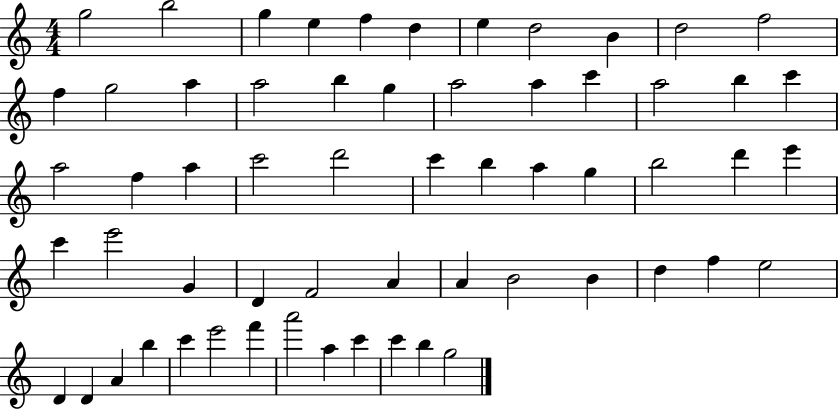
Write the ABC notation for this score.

X:1
T:
M:4/4
L:1/8
K:C
g4 b4 | g2 e2 f2 d2 | e2 d4 B2 | d4 f4 |
f2 g4 a2 | a4 b2 g2 | a4 a2 c'2 | a4 b2 c'2 |
a4 f2 a2 | c'4 d'4 | c'2 b2 a2 g2 | b4 d'2 e'2 |
c'2 e'4 G2 | D2 F4 A2 | A2 B4 B2 | d2 f2 e4 |
D2 D2 A2 b2 | c'2 e'4 f'2 | a'4 a2 c'2 | c'2 b2 g4 |]